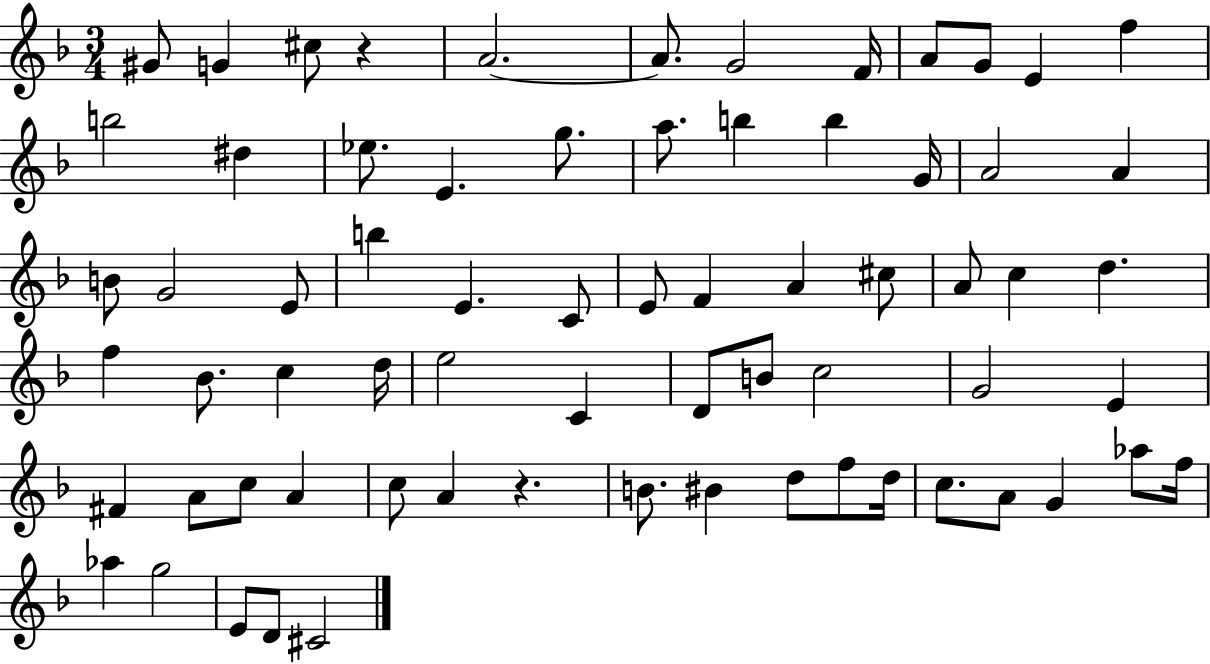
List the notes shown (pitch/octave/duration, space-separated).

G#4/e G4/q C#5/e R/q A4/h. A4/e. G4/h F4/s A4/e G4/e E4/q F5/q B5/h D#5/q Eb5/e. E4/q. G5/e. A5/e. B5/q B5/q G4/s A4/h A4/q B4/e G4/h E4/e B5/q E4/q. C4/e E4/e F4/q A4/q C#5/e A4/e C5/q D5/q. F5/q Bb4/e. C5/q D5/s E5/h C4/q D4/e B4/e C5/h G4/h E4/q F#4/q A4/e C5/e A4/q C5/e A4/q R/q. B4/e. B#4/q D5/e F5/e D5/s C5/e. A4/e G4/q Ab5/e F5/s Ab5/q G5/h E4/e D4/e C#4/h